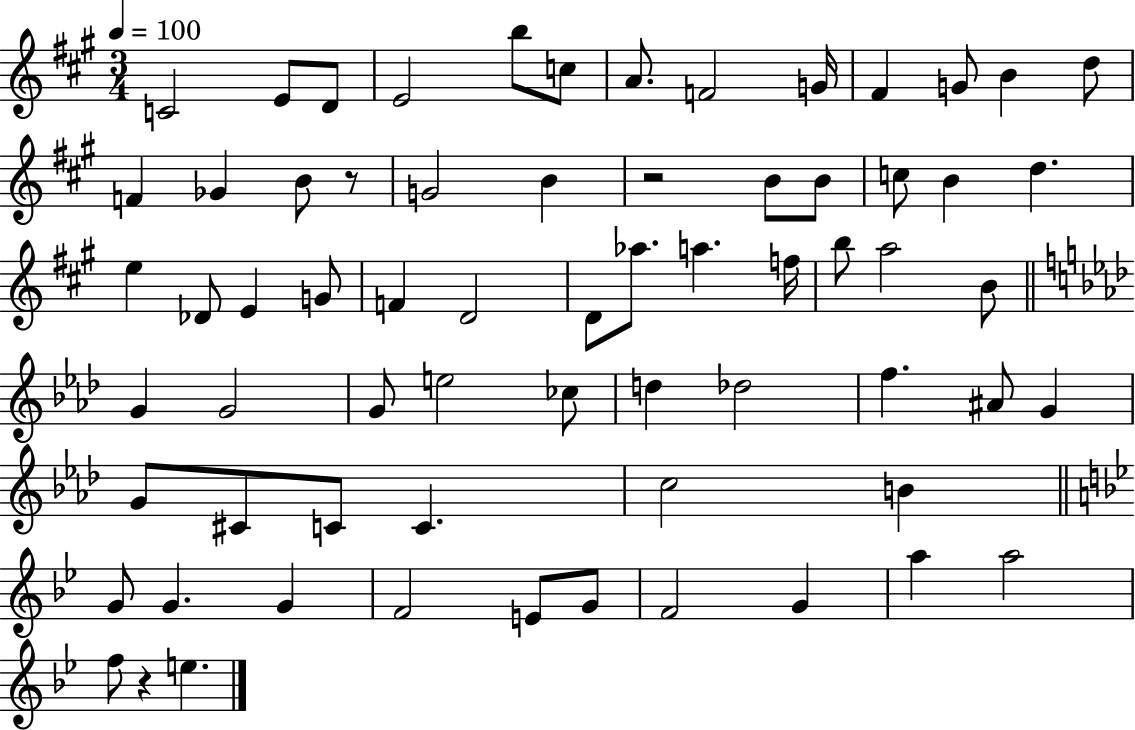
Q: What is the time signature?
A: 3/4